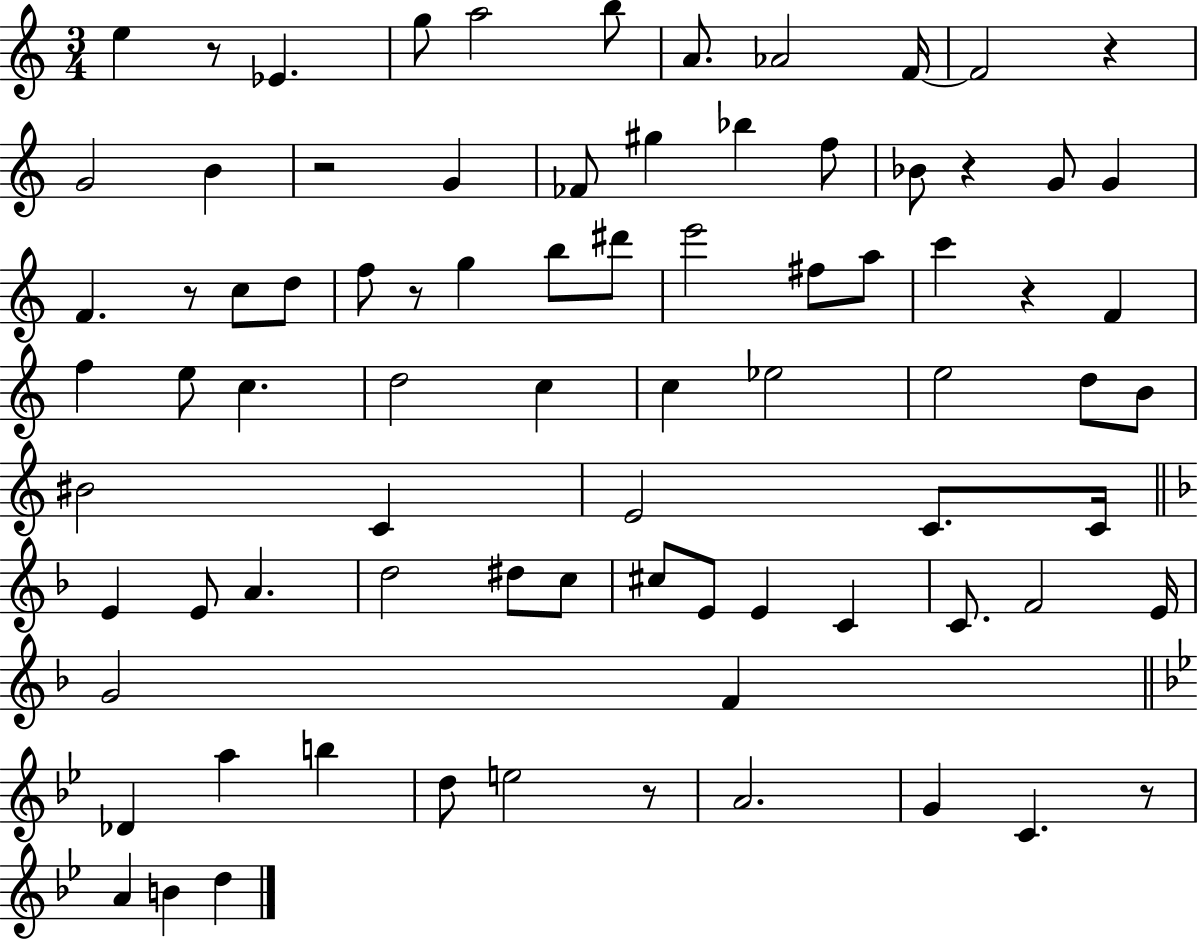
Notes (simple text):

E5/q R/e Eb4/q. G5/e A5/h B5/e A4/e. Ab4/h F4/s F4/h R/q G4/h B4/q R/h G4/q Fb4/e G#5/q Bb5/q F5/e Bb4/e R/q G4/e G4/q F4/q. R/e C5/e D5/e F5/e R/e G5/q B5/e D#6/e E6/h F#5/e A5/e C6/q R/q F4/q F5/q E5/e C5/q. D5/h C5/q C5/q Eb5/h E5/h D5/e B4/e B#4/h C4/q E4/h C4/e. C4/s E4/q E4/e A4/q. D5/h D#5/e C5/e C#5/e E4/e E4/q C4/q C4/e. F4/h E4/s G4/h F4/q Db4/q A5/q B5/q D5/e E5/h R/e A4/h. G4/q C4/q. R/e A4/q B4/q D5/q